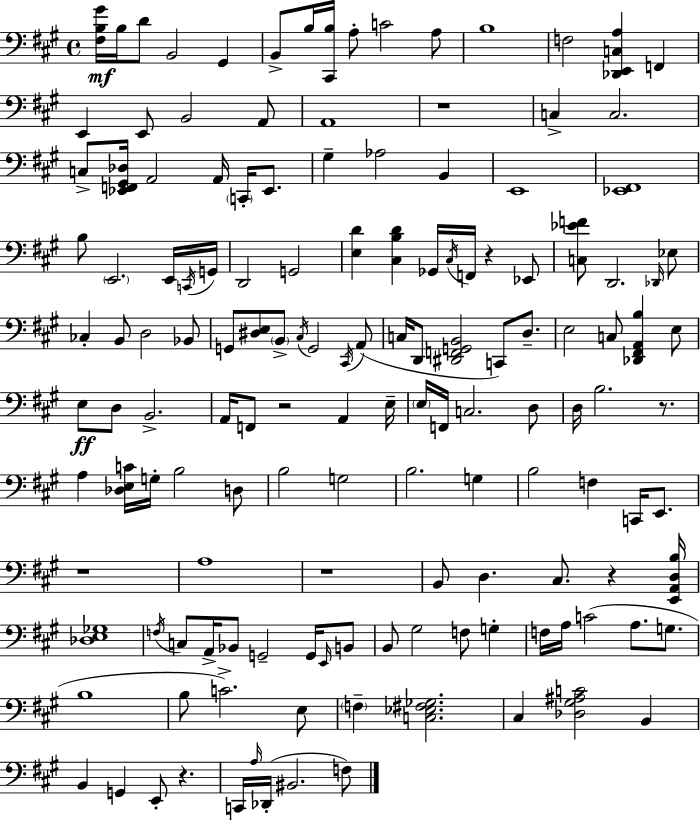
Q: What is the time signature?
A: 4/4